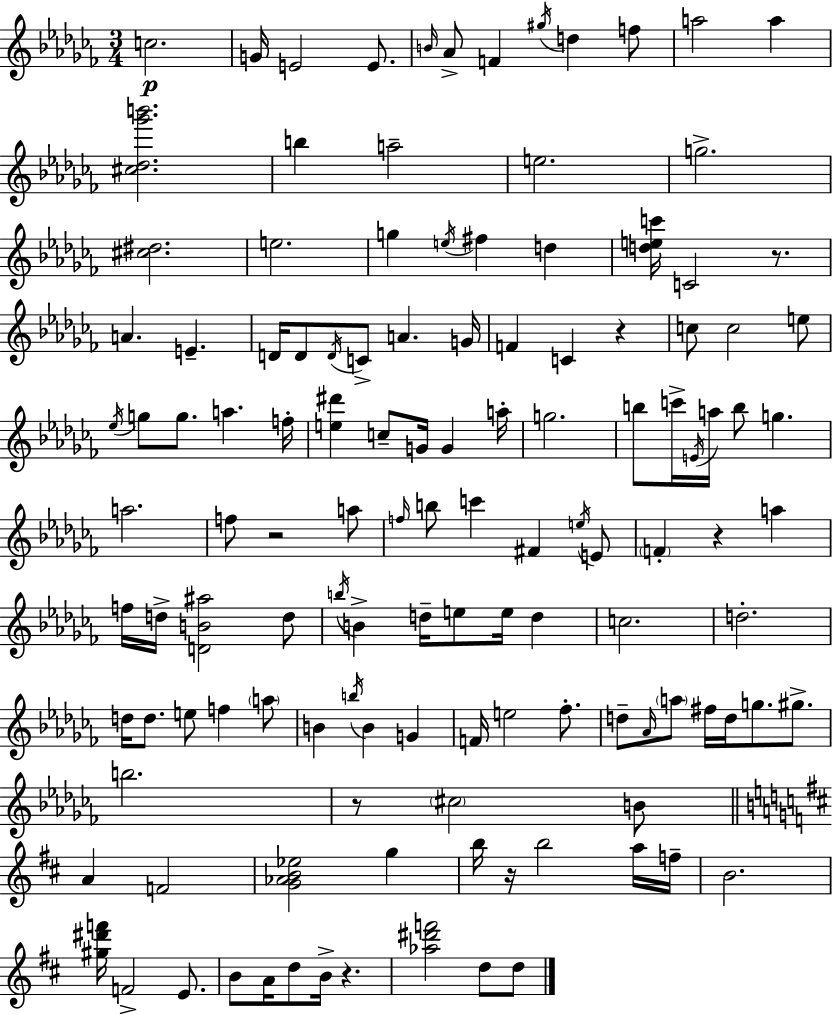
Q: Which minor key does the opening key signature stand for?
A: Ab minor